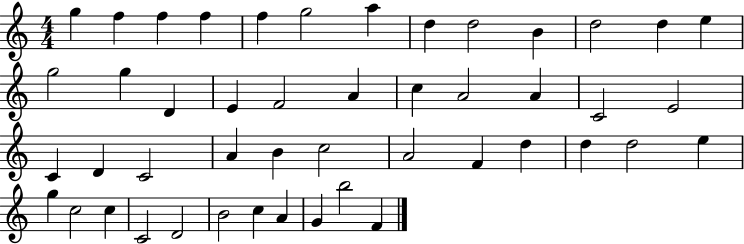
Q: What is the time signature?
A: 4/4